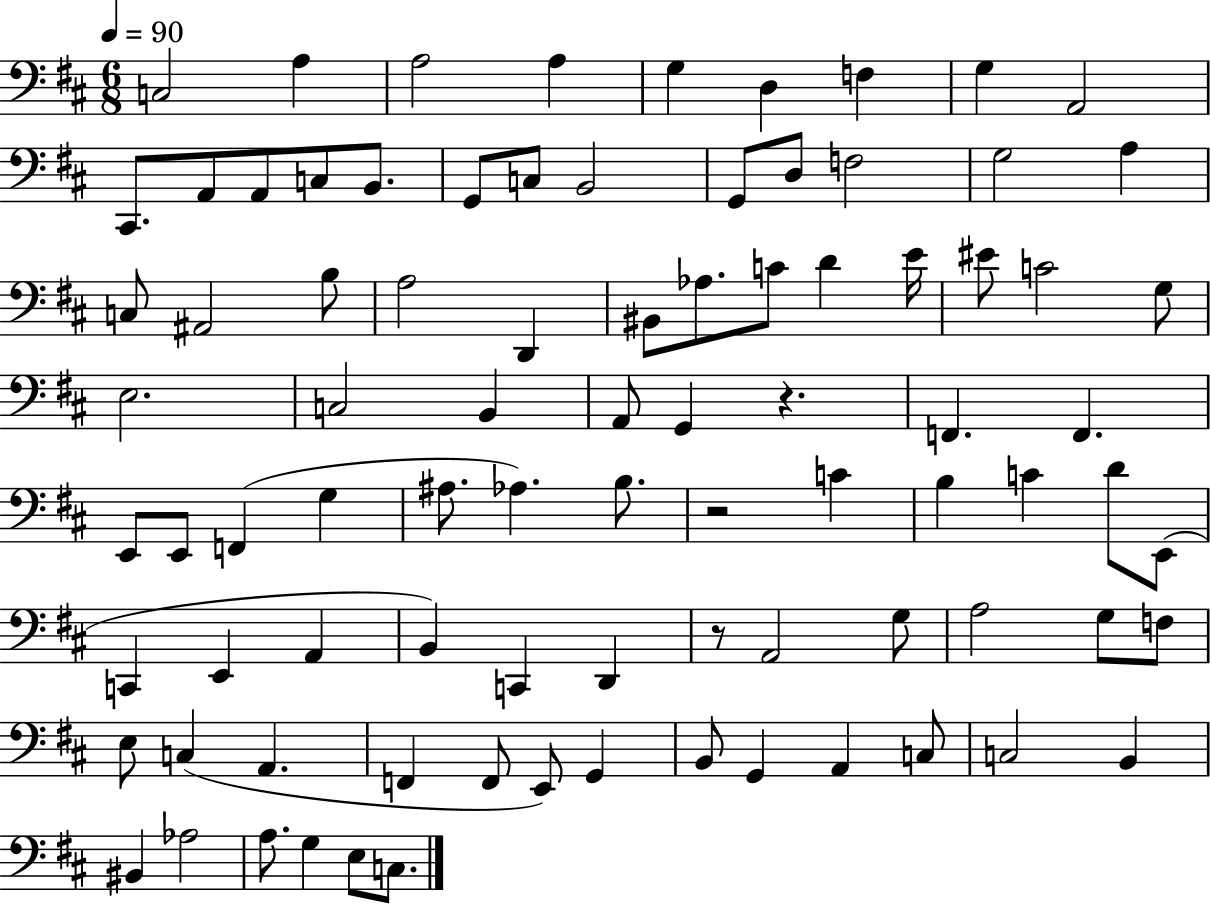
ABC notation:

X:1
T:
M:6/8
L:1/8
Q:1/4=90
K:D clef=bass
=C,4 A,2 | A,4 A,2 | G,2 D,2 =F,2 | G,2 A,,4 |
C,,3/2 A,, A,, =C, B,,3/2 | G,, =C, B,,4 | G,, D, =F,4 | G,4 A,2 |
=C, ^A,,4 B, | A,4 D,,2 | ^B,, _A,3/2 =C D2 E/2 | ^E =C4 G, |
E,6 | =C,4 B,,2 | A,, G,,2 z3 | =F,,3 =F,,3 |
E,, E,, (=F,,2 G,2 | ^A,3/2 _A,3) B,3/2 | z4 =C2 | B,2 =C2 D (E,, |
=C,,2 E,,2 A,,2 | B,,2) =C,,2 D,,2 | z A,,4 G, | A,4 G, =F, |
E, (=C,2 A,,3 | =F,,2 =F,, E,,) G,,2 | B,, G,,2 A,,2 =C, | =C,4 B,,2 |
^B,,2 _A,4 | A,3/2 G,2 E, =C,3/2 |]